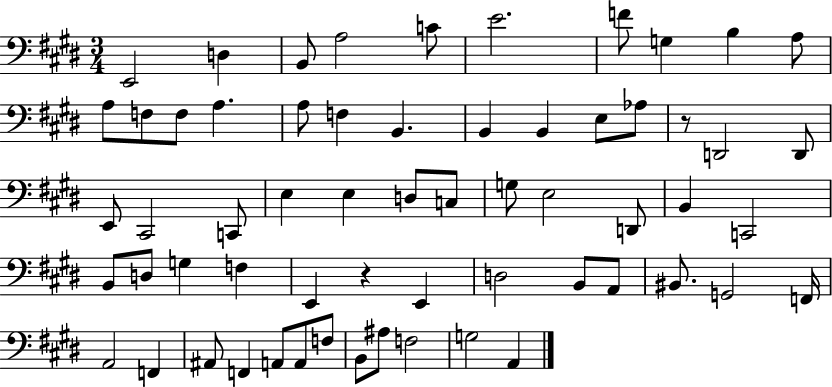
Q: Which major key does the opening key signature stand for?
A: E major